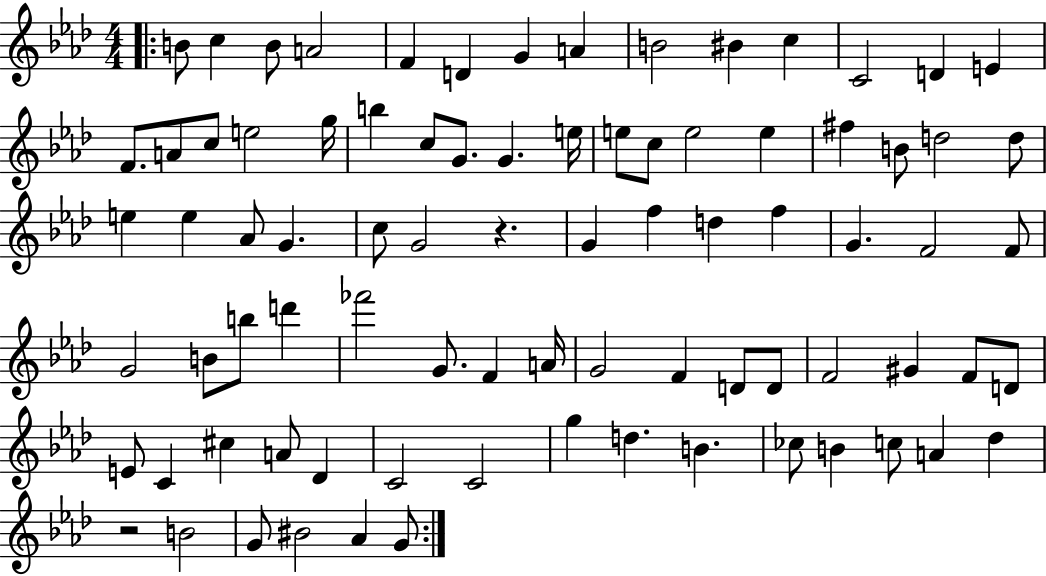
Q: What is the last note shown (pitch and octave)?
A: G4